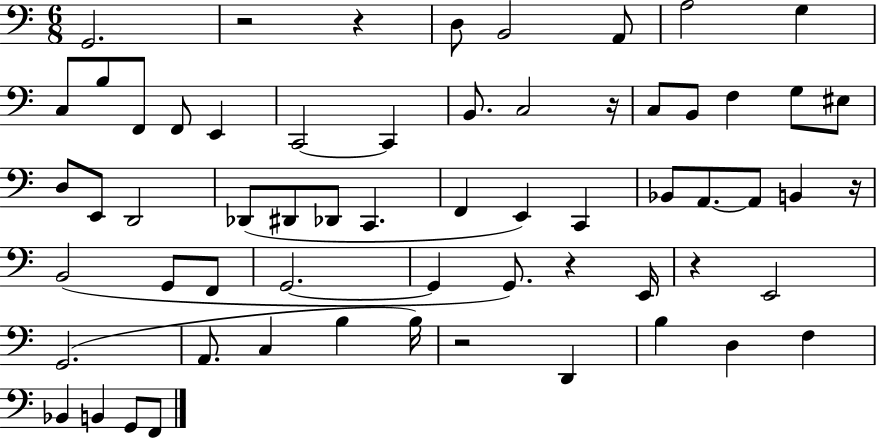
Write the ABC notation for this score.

X:1
T:
M:6/8
L:1/8
K:C clef=bass
G,,6 | z4 z2 | D, B,,4 A,, | A,4 G,2 |
C, B, F,, F,, E,,2 | C,,4- C,,2 | B,,3/2 C,4 z/2 | C, B,, F,2 G, ^E, |
D, E,, D,,4 | (_D,, ^D,, _D,, C,,3 | F,,2 E,,2) C,,2 | _B,, A,,3/2- A,, =B,,2 z/2 |
(B,,4 G,, F,, | G,,6- | G,,2 G,,3/2) z2 E,,/2 | z2 E,,4 |
(G,,6 | A,,3/2 C,2 B,2 B,/2) | z4 D,,2 | B,2 D,2 F,2 |
_B,,2 =B,,2 G,, F,, |]